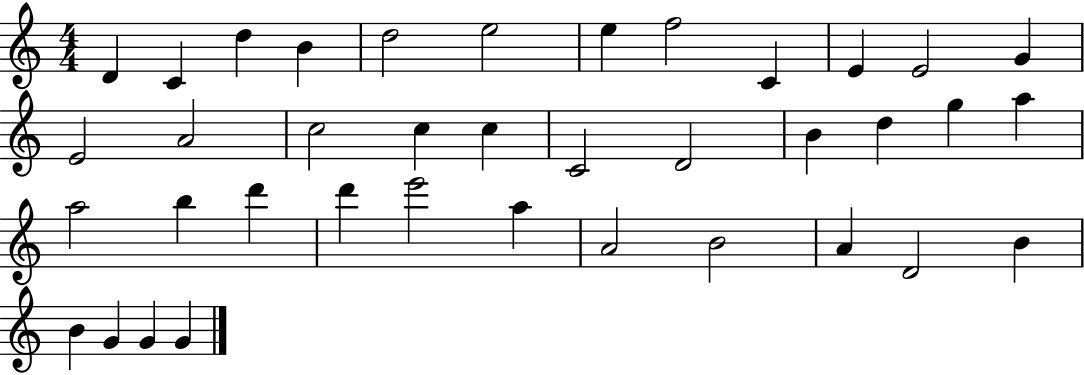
{
  \clef treble
  \numericTimeSignature
  \time 4/4
  \key c \major
  d'4 c'4 d''4 b'4 | d''2 e''2 | e''4 f''2 c'4 | e'4 e'2 g'4 | \break e'2 a'2 | c''2 c''4 c''4 | c'2 d'2 | b'4 d''4 g''4 a''4 | \break a''2 b''4 d'''4 | d'''4 e'''2 a''4 | a'2 b'2 | a'4 d'2 b'4 | \break b'4 g'4 g'4 g'4 | \bar "|."
}